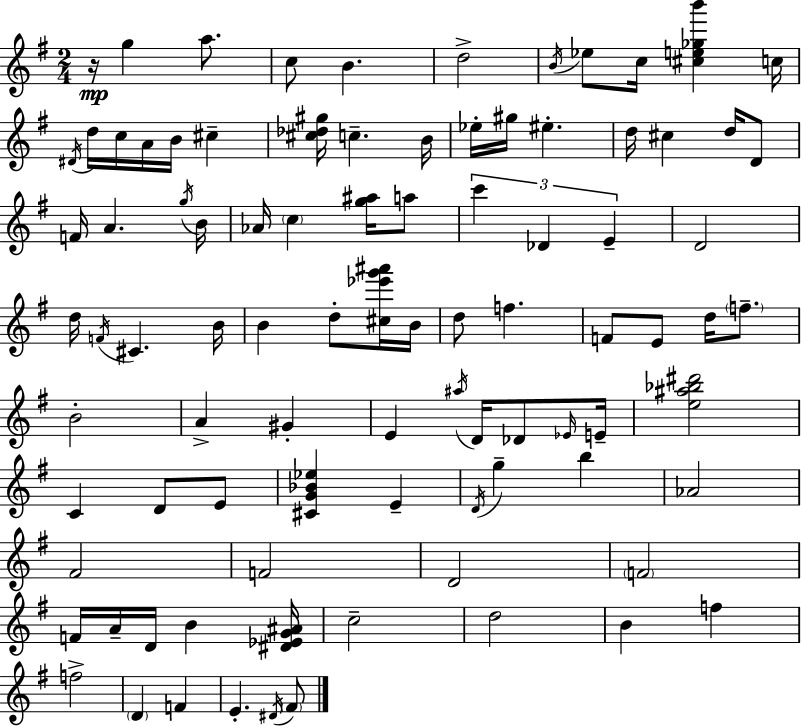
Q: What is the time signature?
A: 2/4